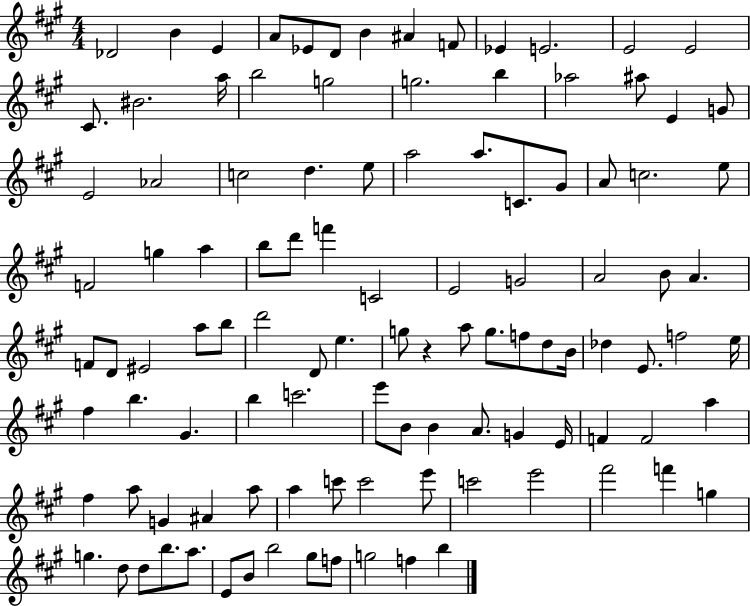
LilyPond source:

{
  \clef treble
  \numericTimeSignature
  \time 4/4
  \key a \major
  des'2 b'4 e'4 | a'8 ees'8 d'8 b'4 ais'4 f'8 | ees'4 e'2. | e'2 e'2 | \break cis'8. bis'2. a''16 | b''2 g''2 | g''2. b''4 | aes''2 ais''8 e'4 g'8 | \break e'2 aes'2 | c''2 d''4. e''8 | a''2 a''8. c'8. gis'8 | a'8 c''2. e''8 | \break f'2 g''4 a''4 | b''8 d'''8 f'''4 c'2 | e'2 g'2 | a'2 b'8 a'4. | \break f'8 d'8 eis'2 a''8 b''8 | d'''2 d'8 e''4. | g''8 r4 a''8 g''8. f''8 d''8 b'16 | des''4 e'8. f''2 e''16 | \break fis''4 b''4. gis'4. | b''4 c'''2. | e'''8 b'8 b'4 a'8. g'4 e'16 | f'4 f'2 a''4 | \break fis''4 a''8 g'4 ais'4 a''8 | a''4 c'''8 c'''2 e'''8 | c'''2 e'''2 | fis'''2 f'''4 g''4 | \break g''4. d''8 d''8 b''8. a''8. | e'8 b'8 b''2 gis''8 f''8 | g''2 f''4 b''4 | \bar "|."
}